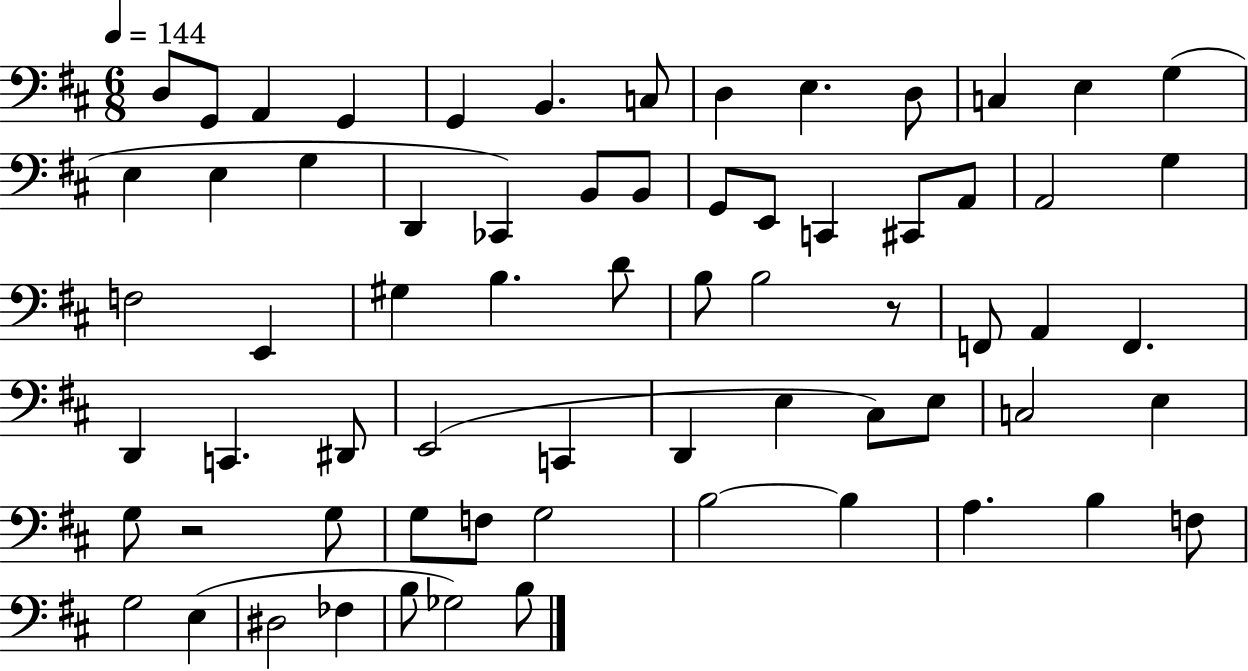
{
  \clef bass
  \numericTimeSignature
  \time 6/8
  \key d \major
  \tempo 4 = 144
  d8 g,8 a,4 g,4 | g,4 b,4. c8 | d4 e4. d8 | c4 e4 g4( | \break e4 e4 g4 | d,4 ces,4) b,8 b,8 | g,8 e,8 c,4 cis,8 a,8 | a,2 g4 | \break f2 e,4 | gis4 b4. d'8 | b8 b2 r8 | f,8 a,4 f,4. | \break d,4 c,4. dis,8 | e,2( c,4 | d,4 e4 cis8) e8 | c2 e4 | \break g8 r2 g8 | g8 f8 g2 | b2~ b4 | a4. b4 f8 | \break g2 e4( | dis2 fes4 | b8 ges2) b8 | \bar "|."
}